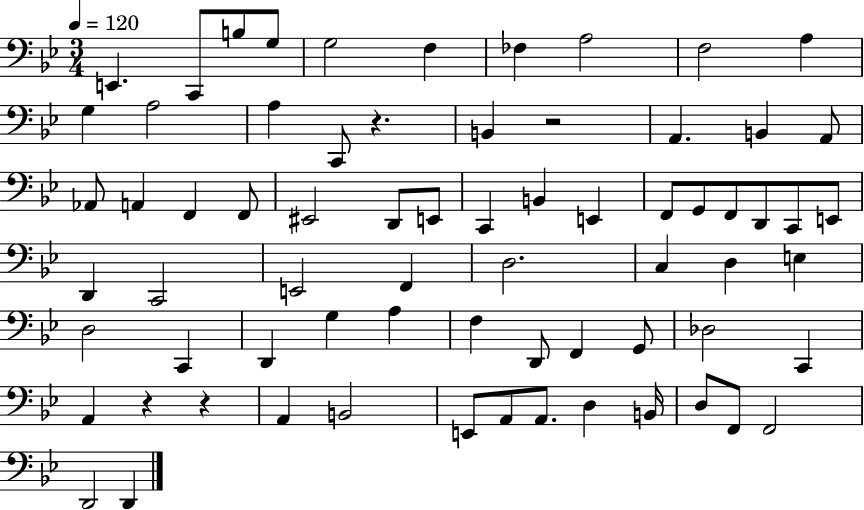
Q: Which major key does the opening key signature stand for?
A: Bb major